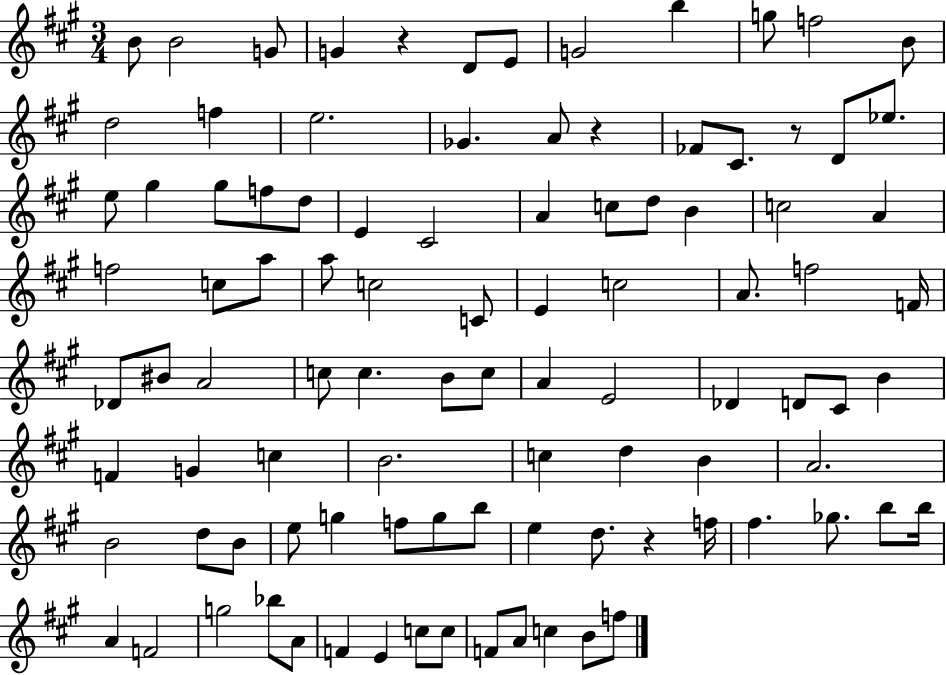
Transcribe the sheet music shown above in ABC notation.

X:1
T:
M:3/4
L:1/8
K:A
B B4 =G | =G2 z2 D E | =G4 b2 | =g =f4 B |
d4 =f2 | e6 | _G3 A z2 | _F C3/2 z D _e3/2 |
e g2 g =f d | E2 C4 | A2 =c d B2 | =c4 A2 |
=f4 =c a | a =c4 =C | E2 =c4 | A3/2 =f4 =F/2 |
_D ^B A4 | =c =c3 B =c | A2 E4 | _D2 =D C B2 |
=F2 =G2 =c2 | B6 | =c2 d2 B2 | A6 |
B4 d B | e =g2 =f =g b | e2 d3/2 z2 =f/2 | f3 _g3/2 b b/2 |
A2 =F4 | =g4 _b A | =F2 E2 =c =c | =F A =c2 B =f |]